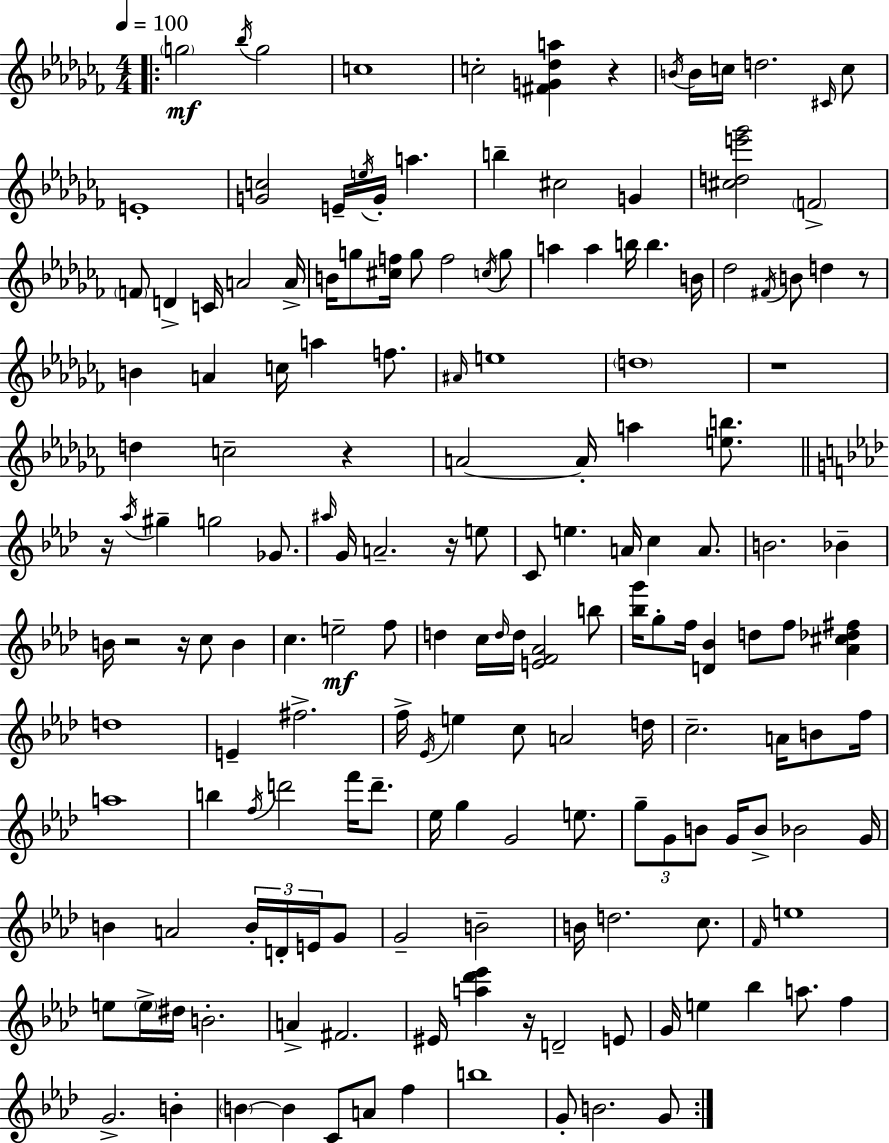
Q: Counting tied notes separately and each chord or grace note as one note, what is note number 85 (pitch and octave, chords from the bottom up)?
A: B5